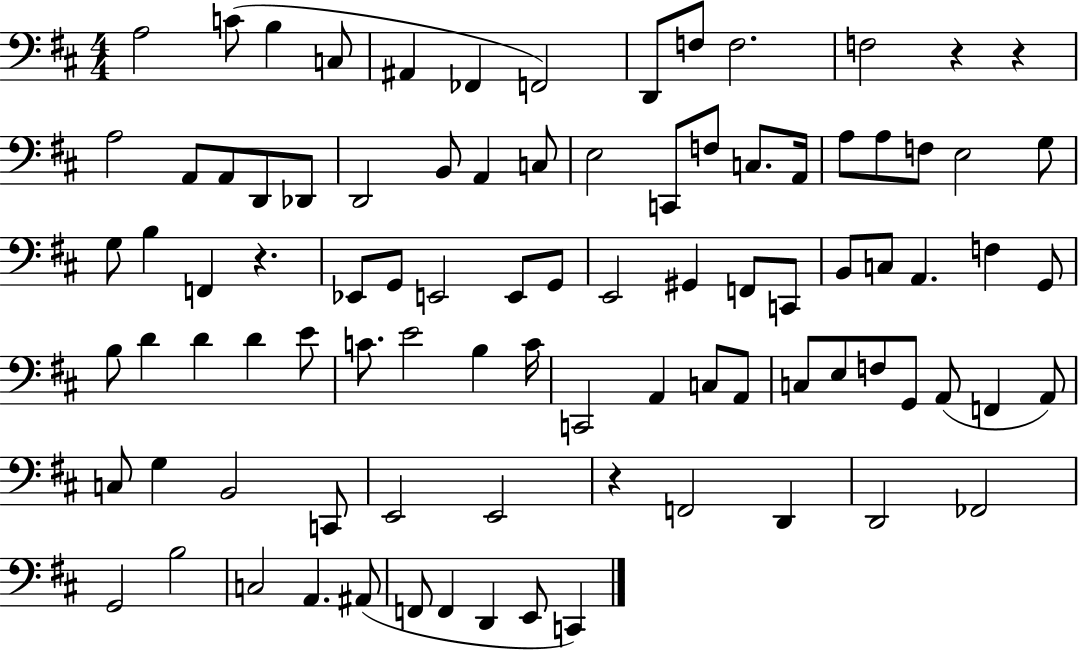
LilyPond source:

{
  \clef bass
  \numericTimeSignature
  \time 4/4
  \key d \major
  a2 c'8( b4 c8 | ais,4 fes,4 f,2) | d,8 f8 f2. | f2 r4 r4 | \break a2 a,8 a,8 d,8 des,8 | d,2 b,8 a,4 c8 | e2 c,8 f8 c8. a,16 | a8 a8 f8 e2 g8 | \break g8 b4 f,4 r4. | ees,8 g,8 e,2 e,8 g,8 | e,2 gis,4 f,8 c,8 | b,8 c8 a,4. f4 g,8 | \break b8 d'4 d'4 d'4 e'8 | c'8. e'2 b4 c'16 | c,2 a,4 c8 a,8 | c8 e8 f8 g,8 a,8( f,4 a,8) | \break c8 g4 b,2 c,8 | e,2 e,2 | r4 f,2 d,4 | d,2 fes,2 | \break g,2 b2 | c2 a,4. ais,8( | f,8 f,4 d,4 e,8 c,4) | \bar "|."
}